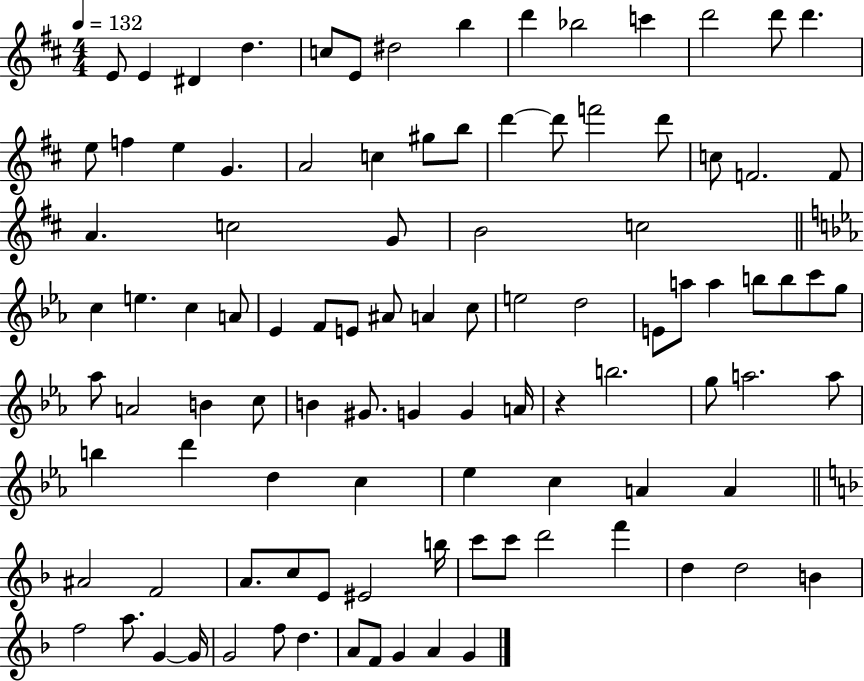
X:1
T:
M:4/4
L:1/8
Q:1/4=132
K:D
E E2 ^D2 =d3 | =c E ^d4 b2 | d'2 _b4 =c'2 | d'4 d' d'3 |
e =f2 e2 G3 | A4 =c2 ^g b | d'2- d' =f'4 d' | =c =F6 =F |
A3 =c4 G | B4 =c4 ||
K:Cm
c2 =e3 c2 =A | E2 F =E ^A =A2 c | =e4 d4 | =E =a =a2 =b =b c' g |
a =A4 =B2 c | =B2 ^G3/2 =G2 =G2 =A/2 | z2 =b6 | g =a6 =a |
=b2 d'2 d2 c2 | e2 c2 =A2 =A2 ||
K:F
^A4 F4 | A3/2 c E ^E4 =b/2 | c' c' d'4 f'2 | d2 d4 =B2 |
f4 a3/2 G2- G/2 | G4 f d3 | A F G2 A2 G2 |]